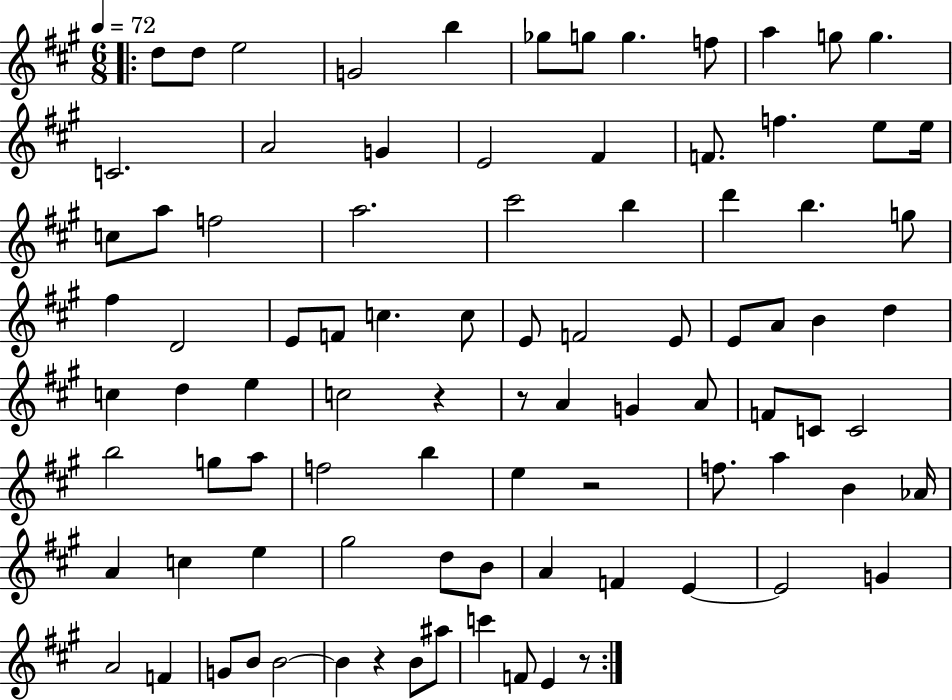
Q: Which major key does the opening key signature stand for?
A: A major